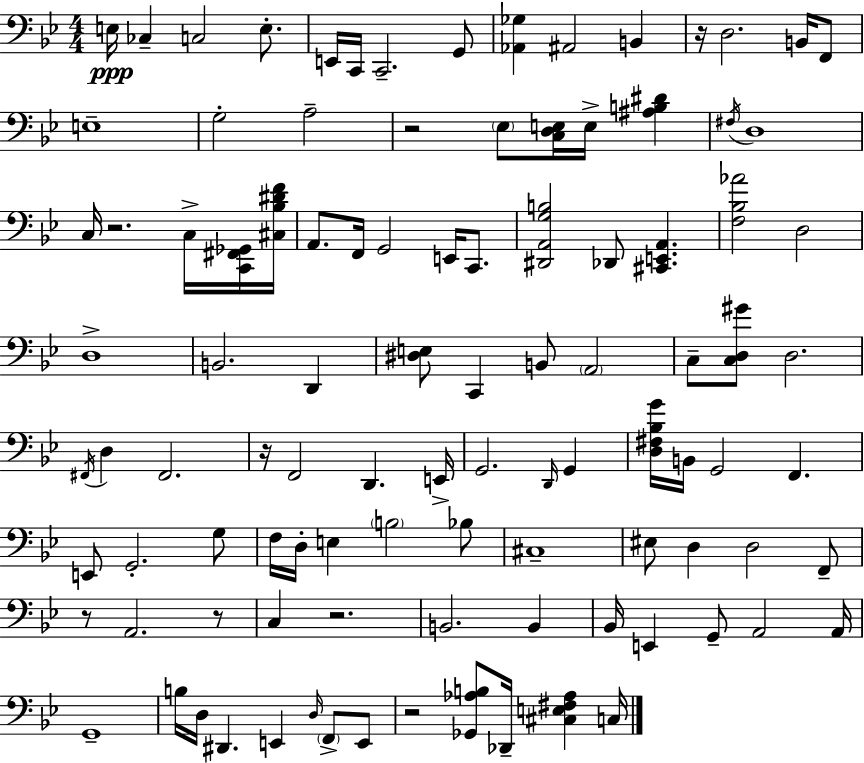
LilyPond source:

{
  \clef bass
  \numericTimeSignature
  \time 4/4
  \key g \minor
  e16\ppp ces4-- c2 e8.-. | e,16 c,16 c,2.-- g,8 | <aes, ges>4 ais,2 b,4 | r16 d2. b,16 f,8 | \break e1-- | g2-. a2-- | r2 \parenthesize ees8 <c d e>16 e16-> <ais b dis'>4 | \acciaccatura { fis16 } d1 | \break c16 r2. c16-> <c, fis, ges,>16 <cis bes dis' f'>16 | a,8. f,16 g,2 e,16 c,8. | <dis, a, g b>2 des,8 <cis, e, a,>4. | <f bes aes'>2 d2 | \break d1-> | b,2. d,4 | <dis e>8 c,4 b,8 \parenthesize a,2 | c8-- <c d gis'>8 d2. | \break \acciaccatura { fis,16 } d4 fis,2. | r16 f,2 d,4. e,16-> | g,2. \grace { d,16 } g,4 | <d fis bes g'>16 b,16 g,2 f,4. | \break e,8 g,2.-. g8 | f16 d16-. e4 \parenthesize b2 bes8 | cis1-- | eis8 d4 d2 f,8-- | \break r8 a,2. r8 | c4 r2. | b,2. b,4 | bes,16 e,4 g,8-- a,2 a,16 | \break g,1-- | b16 d16 dis,4. e,4 \grace { d16 } \parenthesize f,8-> e,8 | r2 <ges, aes b>8 des,16-- <cis e fis aes>4 c16 | \bar "|."
}